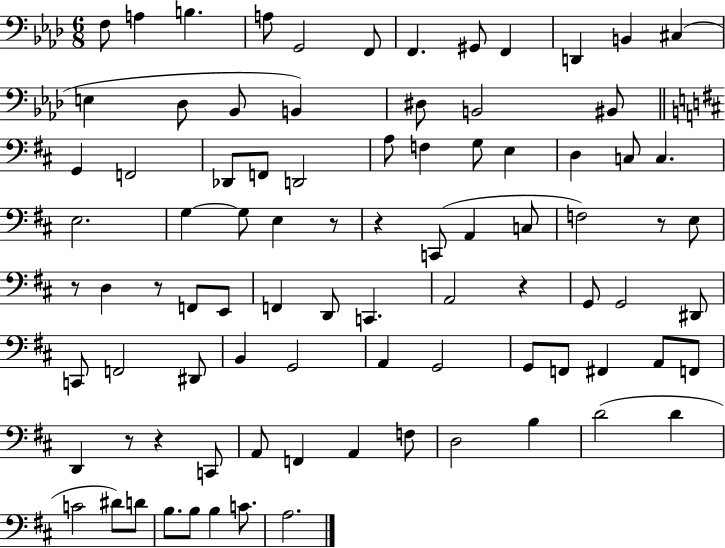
{
  \clef bass
  \numericTimeSignature
  \time 6/8
  \key aes \major
  f8 a4 b4. | a8 g,2 f,8 | f,4. gis,8 f,4 | d,4 b,4 cis4( | \break e4 des8 bes,8 b,4) | dis8 b,2 bis,8 | \bar "||" \break \key b \minor g,4 f,2 | des,8 f,8 d,2 | a8 f4 g8 e4 | d4 c8 c4. | \break e2. | g4~ g8 e4 r8 | r4 c,8( a,4 c8 | f2) r8 e8 | \break r8 d4 r8 f,8 e,8 | f,4 d,8 c,4. | a,2 r4 | g,8 g,2 dis,8 | \break c,8 f,2 dis,8 | b,4 g,2 | a,4 g,2 | g,8 f,8 fis,4 a,8 f,8 | \break d,4 r8 r4 c,8 | a,8 f,4 a,4 f8 | d2 b4 | d'2( d'4 | \break c'2 dis'8) d'8 | b8. b8 b4 c'8. | a2. | \bar "|."
}